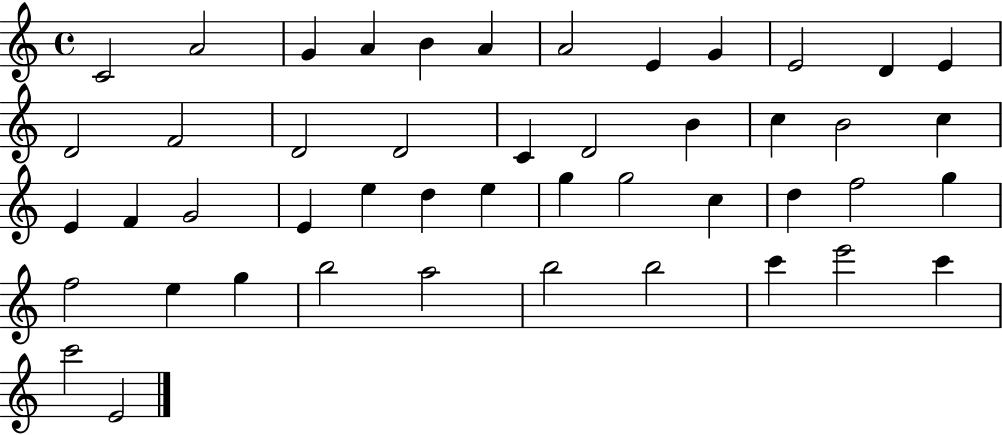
{
  \clef treble
  \time 4/4
  \defaultTimeSignature
  \key c \major
  c'2 a'2 | g'4 a'4 b'4 a'4 | a'2 e'4 g'4 | e'2 d'4 e'4 | \break d'2 f'2 | d'2 d'2 | c'4 d'2 b'4 | c''4 b'2 c''4 | \break e'4 f'4 g'2 | e'4 e''4 d''4 e''4 | g''4 g''2 c''4 | d''4 f''2 g''4 | \break f''2 e''4 g''4 | b''2 a''2 | b''2 b''2 | c'''4 e'''2 c'''4 | \break c'''2 e'2 | \bar "|."
}